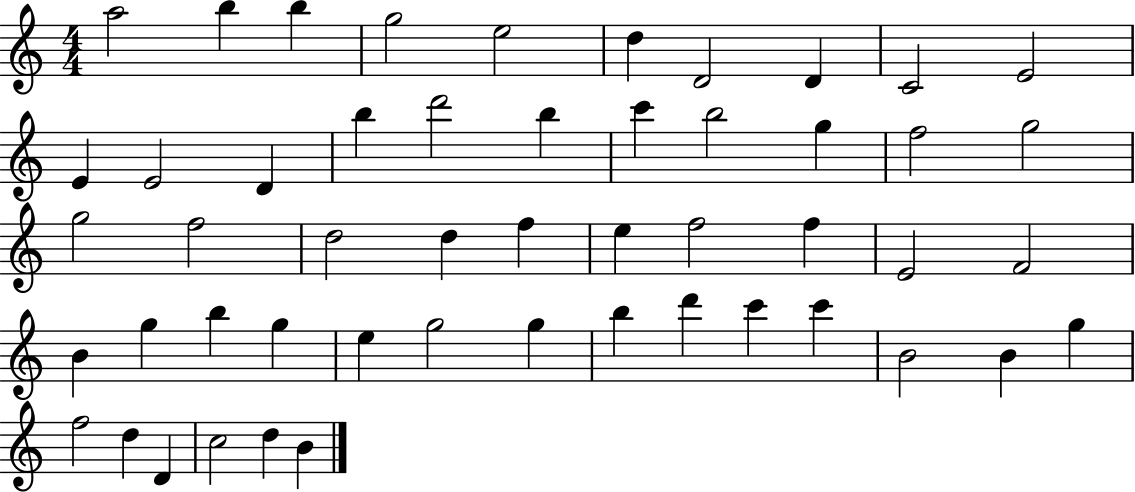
X:1
T:
M:4/4
L:1/8
K:C
a4 b2 b2 | g4 e4 | d2 D4 D2 | C4 E4 |
E2 E4 D2 | b2 d'4 b2 | c'2 b4 g2 | f4 g4 |
g4 f4 | d4 d2 f2 | e2 f4 f2 | E4 F4 |
B2 g2 b2 g2 | e2 g4 g2 | b2 d'2 c'2 c'2 | B4 B2 g2 |
f4 d2 D2 | c4 d2 B2 |]